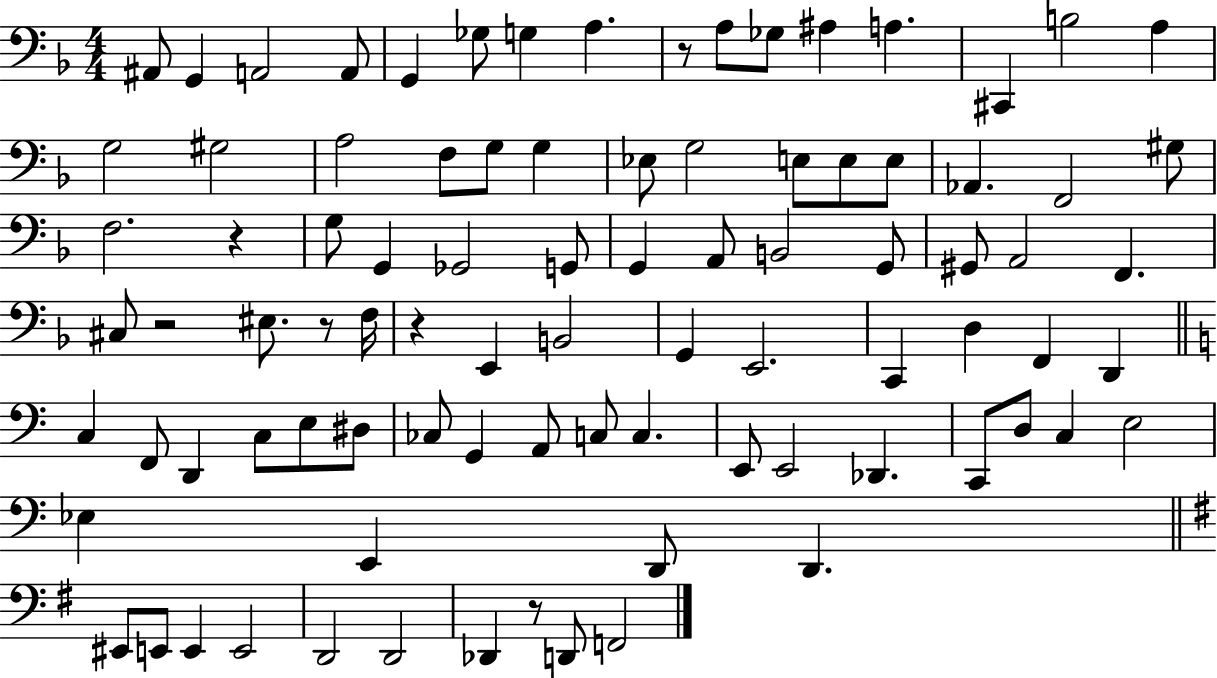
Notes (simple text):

A#2/e G2/q A2/h A2/e G2/q Gb3/e G3/q A3/q. R/e A3/e Gb3/e A#3/q A3/q. C#2/q B3/h A3/q G3/h G#3/h A3/h F3/e G3/e G3/q Eb3/e G3/h E3/e E3/e E3/e Ab2/q. F2/h G#3/e F3/h. R/q G3/e G2/q Gb2/h G2/e G2/q A2/e B2/h G2/e G#2/e A2/h F2/q. C#3/e R/h E#3/e. R/e F3/s R/q E2/q B2/h G2/q E2/h. C2/q D3/q F2/q D2/q C3/q F2/e D2/q C3/e E3/e D#3/e Cb3/e G2/q A2/e C3/e C3/q. E2/e E2/h Db2/q. C2/e D3/e C3/q E3/h Eb3/q E2/q D2/e D2/q. E#2/e E2/e E2/q E2/h D2/h D2/h Db2/q R/e D2/e F2/h